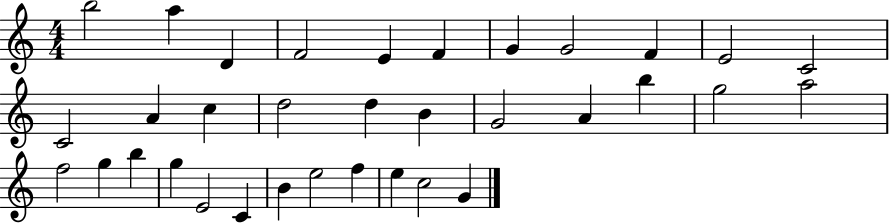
B5/h A5/q D4/q F4/h E4/q F4/q G4/q G4/h F4/q E4/h C4/h C4/h A4/q C5/q D5/h D5/q B4/q G4/h A4/q B5/q G5/h A5/h F5/h G5/q B5/q G5/q E4/h C4/q B4/q E5/h F5/q E5/q C5/h G4/q